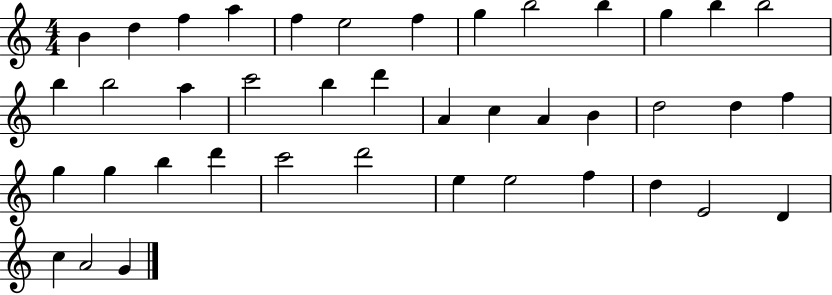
{
  \clef treble
  \numericTimeSignature
  \time 4/4
  \key c \major
  b'4 d''4 f''4 a''4 | f''4 e''2 f''4 | g''4 b''2 b''4 | g''4 b''4 b''2 | \break b''4 b''2 a''4 | c'''2 b''4 d'''4 | a'4 c''4 a'4 b'4 | d''2 d''4 f''4 | \break g''4 g''4 b''4 d'''4 | c'''2 d'''2 | e''4 e''2 f''4 | d''4 e'2 d'4 | \break c''4 a'2 g'4 | \bar "|."
}